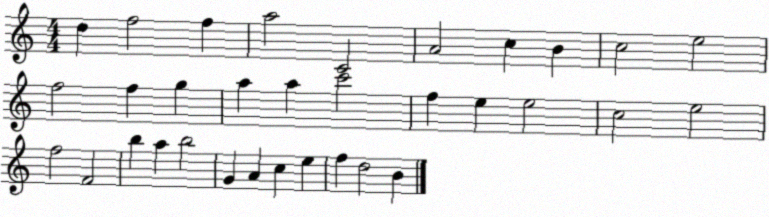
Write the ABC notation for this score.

X:1
T:
M:4/4
L:1/8
K:C
d2 f4 f2 | a4 C4 | A4 c2 B2 | c4 e4 |
f4 f2 g2 | a2 a2 c'4 | f2 e2 e4 | c4 e4 |
f4 F4 | b2 a2 b4 | G2 A2 c2 e2 | f2 d4 B2 |]